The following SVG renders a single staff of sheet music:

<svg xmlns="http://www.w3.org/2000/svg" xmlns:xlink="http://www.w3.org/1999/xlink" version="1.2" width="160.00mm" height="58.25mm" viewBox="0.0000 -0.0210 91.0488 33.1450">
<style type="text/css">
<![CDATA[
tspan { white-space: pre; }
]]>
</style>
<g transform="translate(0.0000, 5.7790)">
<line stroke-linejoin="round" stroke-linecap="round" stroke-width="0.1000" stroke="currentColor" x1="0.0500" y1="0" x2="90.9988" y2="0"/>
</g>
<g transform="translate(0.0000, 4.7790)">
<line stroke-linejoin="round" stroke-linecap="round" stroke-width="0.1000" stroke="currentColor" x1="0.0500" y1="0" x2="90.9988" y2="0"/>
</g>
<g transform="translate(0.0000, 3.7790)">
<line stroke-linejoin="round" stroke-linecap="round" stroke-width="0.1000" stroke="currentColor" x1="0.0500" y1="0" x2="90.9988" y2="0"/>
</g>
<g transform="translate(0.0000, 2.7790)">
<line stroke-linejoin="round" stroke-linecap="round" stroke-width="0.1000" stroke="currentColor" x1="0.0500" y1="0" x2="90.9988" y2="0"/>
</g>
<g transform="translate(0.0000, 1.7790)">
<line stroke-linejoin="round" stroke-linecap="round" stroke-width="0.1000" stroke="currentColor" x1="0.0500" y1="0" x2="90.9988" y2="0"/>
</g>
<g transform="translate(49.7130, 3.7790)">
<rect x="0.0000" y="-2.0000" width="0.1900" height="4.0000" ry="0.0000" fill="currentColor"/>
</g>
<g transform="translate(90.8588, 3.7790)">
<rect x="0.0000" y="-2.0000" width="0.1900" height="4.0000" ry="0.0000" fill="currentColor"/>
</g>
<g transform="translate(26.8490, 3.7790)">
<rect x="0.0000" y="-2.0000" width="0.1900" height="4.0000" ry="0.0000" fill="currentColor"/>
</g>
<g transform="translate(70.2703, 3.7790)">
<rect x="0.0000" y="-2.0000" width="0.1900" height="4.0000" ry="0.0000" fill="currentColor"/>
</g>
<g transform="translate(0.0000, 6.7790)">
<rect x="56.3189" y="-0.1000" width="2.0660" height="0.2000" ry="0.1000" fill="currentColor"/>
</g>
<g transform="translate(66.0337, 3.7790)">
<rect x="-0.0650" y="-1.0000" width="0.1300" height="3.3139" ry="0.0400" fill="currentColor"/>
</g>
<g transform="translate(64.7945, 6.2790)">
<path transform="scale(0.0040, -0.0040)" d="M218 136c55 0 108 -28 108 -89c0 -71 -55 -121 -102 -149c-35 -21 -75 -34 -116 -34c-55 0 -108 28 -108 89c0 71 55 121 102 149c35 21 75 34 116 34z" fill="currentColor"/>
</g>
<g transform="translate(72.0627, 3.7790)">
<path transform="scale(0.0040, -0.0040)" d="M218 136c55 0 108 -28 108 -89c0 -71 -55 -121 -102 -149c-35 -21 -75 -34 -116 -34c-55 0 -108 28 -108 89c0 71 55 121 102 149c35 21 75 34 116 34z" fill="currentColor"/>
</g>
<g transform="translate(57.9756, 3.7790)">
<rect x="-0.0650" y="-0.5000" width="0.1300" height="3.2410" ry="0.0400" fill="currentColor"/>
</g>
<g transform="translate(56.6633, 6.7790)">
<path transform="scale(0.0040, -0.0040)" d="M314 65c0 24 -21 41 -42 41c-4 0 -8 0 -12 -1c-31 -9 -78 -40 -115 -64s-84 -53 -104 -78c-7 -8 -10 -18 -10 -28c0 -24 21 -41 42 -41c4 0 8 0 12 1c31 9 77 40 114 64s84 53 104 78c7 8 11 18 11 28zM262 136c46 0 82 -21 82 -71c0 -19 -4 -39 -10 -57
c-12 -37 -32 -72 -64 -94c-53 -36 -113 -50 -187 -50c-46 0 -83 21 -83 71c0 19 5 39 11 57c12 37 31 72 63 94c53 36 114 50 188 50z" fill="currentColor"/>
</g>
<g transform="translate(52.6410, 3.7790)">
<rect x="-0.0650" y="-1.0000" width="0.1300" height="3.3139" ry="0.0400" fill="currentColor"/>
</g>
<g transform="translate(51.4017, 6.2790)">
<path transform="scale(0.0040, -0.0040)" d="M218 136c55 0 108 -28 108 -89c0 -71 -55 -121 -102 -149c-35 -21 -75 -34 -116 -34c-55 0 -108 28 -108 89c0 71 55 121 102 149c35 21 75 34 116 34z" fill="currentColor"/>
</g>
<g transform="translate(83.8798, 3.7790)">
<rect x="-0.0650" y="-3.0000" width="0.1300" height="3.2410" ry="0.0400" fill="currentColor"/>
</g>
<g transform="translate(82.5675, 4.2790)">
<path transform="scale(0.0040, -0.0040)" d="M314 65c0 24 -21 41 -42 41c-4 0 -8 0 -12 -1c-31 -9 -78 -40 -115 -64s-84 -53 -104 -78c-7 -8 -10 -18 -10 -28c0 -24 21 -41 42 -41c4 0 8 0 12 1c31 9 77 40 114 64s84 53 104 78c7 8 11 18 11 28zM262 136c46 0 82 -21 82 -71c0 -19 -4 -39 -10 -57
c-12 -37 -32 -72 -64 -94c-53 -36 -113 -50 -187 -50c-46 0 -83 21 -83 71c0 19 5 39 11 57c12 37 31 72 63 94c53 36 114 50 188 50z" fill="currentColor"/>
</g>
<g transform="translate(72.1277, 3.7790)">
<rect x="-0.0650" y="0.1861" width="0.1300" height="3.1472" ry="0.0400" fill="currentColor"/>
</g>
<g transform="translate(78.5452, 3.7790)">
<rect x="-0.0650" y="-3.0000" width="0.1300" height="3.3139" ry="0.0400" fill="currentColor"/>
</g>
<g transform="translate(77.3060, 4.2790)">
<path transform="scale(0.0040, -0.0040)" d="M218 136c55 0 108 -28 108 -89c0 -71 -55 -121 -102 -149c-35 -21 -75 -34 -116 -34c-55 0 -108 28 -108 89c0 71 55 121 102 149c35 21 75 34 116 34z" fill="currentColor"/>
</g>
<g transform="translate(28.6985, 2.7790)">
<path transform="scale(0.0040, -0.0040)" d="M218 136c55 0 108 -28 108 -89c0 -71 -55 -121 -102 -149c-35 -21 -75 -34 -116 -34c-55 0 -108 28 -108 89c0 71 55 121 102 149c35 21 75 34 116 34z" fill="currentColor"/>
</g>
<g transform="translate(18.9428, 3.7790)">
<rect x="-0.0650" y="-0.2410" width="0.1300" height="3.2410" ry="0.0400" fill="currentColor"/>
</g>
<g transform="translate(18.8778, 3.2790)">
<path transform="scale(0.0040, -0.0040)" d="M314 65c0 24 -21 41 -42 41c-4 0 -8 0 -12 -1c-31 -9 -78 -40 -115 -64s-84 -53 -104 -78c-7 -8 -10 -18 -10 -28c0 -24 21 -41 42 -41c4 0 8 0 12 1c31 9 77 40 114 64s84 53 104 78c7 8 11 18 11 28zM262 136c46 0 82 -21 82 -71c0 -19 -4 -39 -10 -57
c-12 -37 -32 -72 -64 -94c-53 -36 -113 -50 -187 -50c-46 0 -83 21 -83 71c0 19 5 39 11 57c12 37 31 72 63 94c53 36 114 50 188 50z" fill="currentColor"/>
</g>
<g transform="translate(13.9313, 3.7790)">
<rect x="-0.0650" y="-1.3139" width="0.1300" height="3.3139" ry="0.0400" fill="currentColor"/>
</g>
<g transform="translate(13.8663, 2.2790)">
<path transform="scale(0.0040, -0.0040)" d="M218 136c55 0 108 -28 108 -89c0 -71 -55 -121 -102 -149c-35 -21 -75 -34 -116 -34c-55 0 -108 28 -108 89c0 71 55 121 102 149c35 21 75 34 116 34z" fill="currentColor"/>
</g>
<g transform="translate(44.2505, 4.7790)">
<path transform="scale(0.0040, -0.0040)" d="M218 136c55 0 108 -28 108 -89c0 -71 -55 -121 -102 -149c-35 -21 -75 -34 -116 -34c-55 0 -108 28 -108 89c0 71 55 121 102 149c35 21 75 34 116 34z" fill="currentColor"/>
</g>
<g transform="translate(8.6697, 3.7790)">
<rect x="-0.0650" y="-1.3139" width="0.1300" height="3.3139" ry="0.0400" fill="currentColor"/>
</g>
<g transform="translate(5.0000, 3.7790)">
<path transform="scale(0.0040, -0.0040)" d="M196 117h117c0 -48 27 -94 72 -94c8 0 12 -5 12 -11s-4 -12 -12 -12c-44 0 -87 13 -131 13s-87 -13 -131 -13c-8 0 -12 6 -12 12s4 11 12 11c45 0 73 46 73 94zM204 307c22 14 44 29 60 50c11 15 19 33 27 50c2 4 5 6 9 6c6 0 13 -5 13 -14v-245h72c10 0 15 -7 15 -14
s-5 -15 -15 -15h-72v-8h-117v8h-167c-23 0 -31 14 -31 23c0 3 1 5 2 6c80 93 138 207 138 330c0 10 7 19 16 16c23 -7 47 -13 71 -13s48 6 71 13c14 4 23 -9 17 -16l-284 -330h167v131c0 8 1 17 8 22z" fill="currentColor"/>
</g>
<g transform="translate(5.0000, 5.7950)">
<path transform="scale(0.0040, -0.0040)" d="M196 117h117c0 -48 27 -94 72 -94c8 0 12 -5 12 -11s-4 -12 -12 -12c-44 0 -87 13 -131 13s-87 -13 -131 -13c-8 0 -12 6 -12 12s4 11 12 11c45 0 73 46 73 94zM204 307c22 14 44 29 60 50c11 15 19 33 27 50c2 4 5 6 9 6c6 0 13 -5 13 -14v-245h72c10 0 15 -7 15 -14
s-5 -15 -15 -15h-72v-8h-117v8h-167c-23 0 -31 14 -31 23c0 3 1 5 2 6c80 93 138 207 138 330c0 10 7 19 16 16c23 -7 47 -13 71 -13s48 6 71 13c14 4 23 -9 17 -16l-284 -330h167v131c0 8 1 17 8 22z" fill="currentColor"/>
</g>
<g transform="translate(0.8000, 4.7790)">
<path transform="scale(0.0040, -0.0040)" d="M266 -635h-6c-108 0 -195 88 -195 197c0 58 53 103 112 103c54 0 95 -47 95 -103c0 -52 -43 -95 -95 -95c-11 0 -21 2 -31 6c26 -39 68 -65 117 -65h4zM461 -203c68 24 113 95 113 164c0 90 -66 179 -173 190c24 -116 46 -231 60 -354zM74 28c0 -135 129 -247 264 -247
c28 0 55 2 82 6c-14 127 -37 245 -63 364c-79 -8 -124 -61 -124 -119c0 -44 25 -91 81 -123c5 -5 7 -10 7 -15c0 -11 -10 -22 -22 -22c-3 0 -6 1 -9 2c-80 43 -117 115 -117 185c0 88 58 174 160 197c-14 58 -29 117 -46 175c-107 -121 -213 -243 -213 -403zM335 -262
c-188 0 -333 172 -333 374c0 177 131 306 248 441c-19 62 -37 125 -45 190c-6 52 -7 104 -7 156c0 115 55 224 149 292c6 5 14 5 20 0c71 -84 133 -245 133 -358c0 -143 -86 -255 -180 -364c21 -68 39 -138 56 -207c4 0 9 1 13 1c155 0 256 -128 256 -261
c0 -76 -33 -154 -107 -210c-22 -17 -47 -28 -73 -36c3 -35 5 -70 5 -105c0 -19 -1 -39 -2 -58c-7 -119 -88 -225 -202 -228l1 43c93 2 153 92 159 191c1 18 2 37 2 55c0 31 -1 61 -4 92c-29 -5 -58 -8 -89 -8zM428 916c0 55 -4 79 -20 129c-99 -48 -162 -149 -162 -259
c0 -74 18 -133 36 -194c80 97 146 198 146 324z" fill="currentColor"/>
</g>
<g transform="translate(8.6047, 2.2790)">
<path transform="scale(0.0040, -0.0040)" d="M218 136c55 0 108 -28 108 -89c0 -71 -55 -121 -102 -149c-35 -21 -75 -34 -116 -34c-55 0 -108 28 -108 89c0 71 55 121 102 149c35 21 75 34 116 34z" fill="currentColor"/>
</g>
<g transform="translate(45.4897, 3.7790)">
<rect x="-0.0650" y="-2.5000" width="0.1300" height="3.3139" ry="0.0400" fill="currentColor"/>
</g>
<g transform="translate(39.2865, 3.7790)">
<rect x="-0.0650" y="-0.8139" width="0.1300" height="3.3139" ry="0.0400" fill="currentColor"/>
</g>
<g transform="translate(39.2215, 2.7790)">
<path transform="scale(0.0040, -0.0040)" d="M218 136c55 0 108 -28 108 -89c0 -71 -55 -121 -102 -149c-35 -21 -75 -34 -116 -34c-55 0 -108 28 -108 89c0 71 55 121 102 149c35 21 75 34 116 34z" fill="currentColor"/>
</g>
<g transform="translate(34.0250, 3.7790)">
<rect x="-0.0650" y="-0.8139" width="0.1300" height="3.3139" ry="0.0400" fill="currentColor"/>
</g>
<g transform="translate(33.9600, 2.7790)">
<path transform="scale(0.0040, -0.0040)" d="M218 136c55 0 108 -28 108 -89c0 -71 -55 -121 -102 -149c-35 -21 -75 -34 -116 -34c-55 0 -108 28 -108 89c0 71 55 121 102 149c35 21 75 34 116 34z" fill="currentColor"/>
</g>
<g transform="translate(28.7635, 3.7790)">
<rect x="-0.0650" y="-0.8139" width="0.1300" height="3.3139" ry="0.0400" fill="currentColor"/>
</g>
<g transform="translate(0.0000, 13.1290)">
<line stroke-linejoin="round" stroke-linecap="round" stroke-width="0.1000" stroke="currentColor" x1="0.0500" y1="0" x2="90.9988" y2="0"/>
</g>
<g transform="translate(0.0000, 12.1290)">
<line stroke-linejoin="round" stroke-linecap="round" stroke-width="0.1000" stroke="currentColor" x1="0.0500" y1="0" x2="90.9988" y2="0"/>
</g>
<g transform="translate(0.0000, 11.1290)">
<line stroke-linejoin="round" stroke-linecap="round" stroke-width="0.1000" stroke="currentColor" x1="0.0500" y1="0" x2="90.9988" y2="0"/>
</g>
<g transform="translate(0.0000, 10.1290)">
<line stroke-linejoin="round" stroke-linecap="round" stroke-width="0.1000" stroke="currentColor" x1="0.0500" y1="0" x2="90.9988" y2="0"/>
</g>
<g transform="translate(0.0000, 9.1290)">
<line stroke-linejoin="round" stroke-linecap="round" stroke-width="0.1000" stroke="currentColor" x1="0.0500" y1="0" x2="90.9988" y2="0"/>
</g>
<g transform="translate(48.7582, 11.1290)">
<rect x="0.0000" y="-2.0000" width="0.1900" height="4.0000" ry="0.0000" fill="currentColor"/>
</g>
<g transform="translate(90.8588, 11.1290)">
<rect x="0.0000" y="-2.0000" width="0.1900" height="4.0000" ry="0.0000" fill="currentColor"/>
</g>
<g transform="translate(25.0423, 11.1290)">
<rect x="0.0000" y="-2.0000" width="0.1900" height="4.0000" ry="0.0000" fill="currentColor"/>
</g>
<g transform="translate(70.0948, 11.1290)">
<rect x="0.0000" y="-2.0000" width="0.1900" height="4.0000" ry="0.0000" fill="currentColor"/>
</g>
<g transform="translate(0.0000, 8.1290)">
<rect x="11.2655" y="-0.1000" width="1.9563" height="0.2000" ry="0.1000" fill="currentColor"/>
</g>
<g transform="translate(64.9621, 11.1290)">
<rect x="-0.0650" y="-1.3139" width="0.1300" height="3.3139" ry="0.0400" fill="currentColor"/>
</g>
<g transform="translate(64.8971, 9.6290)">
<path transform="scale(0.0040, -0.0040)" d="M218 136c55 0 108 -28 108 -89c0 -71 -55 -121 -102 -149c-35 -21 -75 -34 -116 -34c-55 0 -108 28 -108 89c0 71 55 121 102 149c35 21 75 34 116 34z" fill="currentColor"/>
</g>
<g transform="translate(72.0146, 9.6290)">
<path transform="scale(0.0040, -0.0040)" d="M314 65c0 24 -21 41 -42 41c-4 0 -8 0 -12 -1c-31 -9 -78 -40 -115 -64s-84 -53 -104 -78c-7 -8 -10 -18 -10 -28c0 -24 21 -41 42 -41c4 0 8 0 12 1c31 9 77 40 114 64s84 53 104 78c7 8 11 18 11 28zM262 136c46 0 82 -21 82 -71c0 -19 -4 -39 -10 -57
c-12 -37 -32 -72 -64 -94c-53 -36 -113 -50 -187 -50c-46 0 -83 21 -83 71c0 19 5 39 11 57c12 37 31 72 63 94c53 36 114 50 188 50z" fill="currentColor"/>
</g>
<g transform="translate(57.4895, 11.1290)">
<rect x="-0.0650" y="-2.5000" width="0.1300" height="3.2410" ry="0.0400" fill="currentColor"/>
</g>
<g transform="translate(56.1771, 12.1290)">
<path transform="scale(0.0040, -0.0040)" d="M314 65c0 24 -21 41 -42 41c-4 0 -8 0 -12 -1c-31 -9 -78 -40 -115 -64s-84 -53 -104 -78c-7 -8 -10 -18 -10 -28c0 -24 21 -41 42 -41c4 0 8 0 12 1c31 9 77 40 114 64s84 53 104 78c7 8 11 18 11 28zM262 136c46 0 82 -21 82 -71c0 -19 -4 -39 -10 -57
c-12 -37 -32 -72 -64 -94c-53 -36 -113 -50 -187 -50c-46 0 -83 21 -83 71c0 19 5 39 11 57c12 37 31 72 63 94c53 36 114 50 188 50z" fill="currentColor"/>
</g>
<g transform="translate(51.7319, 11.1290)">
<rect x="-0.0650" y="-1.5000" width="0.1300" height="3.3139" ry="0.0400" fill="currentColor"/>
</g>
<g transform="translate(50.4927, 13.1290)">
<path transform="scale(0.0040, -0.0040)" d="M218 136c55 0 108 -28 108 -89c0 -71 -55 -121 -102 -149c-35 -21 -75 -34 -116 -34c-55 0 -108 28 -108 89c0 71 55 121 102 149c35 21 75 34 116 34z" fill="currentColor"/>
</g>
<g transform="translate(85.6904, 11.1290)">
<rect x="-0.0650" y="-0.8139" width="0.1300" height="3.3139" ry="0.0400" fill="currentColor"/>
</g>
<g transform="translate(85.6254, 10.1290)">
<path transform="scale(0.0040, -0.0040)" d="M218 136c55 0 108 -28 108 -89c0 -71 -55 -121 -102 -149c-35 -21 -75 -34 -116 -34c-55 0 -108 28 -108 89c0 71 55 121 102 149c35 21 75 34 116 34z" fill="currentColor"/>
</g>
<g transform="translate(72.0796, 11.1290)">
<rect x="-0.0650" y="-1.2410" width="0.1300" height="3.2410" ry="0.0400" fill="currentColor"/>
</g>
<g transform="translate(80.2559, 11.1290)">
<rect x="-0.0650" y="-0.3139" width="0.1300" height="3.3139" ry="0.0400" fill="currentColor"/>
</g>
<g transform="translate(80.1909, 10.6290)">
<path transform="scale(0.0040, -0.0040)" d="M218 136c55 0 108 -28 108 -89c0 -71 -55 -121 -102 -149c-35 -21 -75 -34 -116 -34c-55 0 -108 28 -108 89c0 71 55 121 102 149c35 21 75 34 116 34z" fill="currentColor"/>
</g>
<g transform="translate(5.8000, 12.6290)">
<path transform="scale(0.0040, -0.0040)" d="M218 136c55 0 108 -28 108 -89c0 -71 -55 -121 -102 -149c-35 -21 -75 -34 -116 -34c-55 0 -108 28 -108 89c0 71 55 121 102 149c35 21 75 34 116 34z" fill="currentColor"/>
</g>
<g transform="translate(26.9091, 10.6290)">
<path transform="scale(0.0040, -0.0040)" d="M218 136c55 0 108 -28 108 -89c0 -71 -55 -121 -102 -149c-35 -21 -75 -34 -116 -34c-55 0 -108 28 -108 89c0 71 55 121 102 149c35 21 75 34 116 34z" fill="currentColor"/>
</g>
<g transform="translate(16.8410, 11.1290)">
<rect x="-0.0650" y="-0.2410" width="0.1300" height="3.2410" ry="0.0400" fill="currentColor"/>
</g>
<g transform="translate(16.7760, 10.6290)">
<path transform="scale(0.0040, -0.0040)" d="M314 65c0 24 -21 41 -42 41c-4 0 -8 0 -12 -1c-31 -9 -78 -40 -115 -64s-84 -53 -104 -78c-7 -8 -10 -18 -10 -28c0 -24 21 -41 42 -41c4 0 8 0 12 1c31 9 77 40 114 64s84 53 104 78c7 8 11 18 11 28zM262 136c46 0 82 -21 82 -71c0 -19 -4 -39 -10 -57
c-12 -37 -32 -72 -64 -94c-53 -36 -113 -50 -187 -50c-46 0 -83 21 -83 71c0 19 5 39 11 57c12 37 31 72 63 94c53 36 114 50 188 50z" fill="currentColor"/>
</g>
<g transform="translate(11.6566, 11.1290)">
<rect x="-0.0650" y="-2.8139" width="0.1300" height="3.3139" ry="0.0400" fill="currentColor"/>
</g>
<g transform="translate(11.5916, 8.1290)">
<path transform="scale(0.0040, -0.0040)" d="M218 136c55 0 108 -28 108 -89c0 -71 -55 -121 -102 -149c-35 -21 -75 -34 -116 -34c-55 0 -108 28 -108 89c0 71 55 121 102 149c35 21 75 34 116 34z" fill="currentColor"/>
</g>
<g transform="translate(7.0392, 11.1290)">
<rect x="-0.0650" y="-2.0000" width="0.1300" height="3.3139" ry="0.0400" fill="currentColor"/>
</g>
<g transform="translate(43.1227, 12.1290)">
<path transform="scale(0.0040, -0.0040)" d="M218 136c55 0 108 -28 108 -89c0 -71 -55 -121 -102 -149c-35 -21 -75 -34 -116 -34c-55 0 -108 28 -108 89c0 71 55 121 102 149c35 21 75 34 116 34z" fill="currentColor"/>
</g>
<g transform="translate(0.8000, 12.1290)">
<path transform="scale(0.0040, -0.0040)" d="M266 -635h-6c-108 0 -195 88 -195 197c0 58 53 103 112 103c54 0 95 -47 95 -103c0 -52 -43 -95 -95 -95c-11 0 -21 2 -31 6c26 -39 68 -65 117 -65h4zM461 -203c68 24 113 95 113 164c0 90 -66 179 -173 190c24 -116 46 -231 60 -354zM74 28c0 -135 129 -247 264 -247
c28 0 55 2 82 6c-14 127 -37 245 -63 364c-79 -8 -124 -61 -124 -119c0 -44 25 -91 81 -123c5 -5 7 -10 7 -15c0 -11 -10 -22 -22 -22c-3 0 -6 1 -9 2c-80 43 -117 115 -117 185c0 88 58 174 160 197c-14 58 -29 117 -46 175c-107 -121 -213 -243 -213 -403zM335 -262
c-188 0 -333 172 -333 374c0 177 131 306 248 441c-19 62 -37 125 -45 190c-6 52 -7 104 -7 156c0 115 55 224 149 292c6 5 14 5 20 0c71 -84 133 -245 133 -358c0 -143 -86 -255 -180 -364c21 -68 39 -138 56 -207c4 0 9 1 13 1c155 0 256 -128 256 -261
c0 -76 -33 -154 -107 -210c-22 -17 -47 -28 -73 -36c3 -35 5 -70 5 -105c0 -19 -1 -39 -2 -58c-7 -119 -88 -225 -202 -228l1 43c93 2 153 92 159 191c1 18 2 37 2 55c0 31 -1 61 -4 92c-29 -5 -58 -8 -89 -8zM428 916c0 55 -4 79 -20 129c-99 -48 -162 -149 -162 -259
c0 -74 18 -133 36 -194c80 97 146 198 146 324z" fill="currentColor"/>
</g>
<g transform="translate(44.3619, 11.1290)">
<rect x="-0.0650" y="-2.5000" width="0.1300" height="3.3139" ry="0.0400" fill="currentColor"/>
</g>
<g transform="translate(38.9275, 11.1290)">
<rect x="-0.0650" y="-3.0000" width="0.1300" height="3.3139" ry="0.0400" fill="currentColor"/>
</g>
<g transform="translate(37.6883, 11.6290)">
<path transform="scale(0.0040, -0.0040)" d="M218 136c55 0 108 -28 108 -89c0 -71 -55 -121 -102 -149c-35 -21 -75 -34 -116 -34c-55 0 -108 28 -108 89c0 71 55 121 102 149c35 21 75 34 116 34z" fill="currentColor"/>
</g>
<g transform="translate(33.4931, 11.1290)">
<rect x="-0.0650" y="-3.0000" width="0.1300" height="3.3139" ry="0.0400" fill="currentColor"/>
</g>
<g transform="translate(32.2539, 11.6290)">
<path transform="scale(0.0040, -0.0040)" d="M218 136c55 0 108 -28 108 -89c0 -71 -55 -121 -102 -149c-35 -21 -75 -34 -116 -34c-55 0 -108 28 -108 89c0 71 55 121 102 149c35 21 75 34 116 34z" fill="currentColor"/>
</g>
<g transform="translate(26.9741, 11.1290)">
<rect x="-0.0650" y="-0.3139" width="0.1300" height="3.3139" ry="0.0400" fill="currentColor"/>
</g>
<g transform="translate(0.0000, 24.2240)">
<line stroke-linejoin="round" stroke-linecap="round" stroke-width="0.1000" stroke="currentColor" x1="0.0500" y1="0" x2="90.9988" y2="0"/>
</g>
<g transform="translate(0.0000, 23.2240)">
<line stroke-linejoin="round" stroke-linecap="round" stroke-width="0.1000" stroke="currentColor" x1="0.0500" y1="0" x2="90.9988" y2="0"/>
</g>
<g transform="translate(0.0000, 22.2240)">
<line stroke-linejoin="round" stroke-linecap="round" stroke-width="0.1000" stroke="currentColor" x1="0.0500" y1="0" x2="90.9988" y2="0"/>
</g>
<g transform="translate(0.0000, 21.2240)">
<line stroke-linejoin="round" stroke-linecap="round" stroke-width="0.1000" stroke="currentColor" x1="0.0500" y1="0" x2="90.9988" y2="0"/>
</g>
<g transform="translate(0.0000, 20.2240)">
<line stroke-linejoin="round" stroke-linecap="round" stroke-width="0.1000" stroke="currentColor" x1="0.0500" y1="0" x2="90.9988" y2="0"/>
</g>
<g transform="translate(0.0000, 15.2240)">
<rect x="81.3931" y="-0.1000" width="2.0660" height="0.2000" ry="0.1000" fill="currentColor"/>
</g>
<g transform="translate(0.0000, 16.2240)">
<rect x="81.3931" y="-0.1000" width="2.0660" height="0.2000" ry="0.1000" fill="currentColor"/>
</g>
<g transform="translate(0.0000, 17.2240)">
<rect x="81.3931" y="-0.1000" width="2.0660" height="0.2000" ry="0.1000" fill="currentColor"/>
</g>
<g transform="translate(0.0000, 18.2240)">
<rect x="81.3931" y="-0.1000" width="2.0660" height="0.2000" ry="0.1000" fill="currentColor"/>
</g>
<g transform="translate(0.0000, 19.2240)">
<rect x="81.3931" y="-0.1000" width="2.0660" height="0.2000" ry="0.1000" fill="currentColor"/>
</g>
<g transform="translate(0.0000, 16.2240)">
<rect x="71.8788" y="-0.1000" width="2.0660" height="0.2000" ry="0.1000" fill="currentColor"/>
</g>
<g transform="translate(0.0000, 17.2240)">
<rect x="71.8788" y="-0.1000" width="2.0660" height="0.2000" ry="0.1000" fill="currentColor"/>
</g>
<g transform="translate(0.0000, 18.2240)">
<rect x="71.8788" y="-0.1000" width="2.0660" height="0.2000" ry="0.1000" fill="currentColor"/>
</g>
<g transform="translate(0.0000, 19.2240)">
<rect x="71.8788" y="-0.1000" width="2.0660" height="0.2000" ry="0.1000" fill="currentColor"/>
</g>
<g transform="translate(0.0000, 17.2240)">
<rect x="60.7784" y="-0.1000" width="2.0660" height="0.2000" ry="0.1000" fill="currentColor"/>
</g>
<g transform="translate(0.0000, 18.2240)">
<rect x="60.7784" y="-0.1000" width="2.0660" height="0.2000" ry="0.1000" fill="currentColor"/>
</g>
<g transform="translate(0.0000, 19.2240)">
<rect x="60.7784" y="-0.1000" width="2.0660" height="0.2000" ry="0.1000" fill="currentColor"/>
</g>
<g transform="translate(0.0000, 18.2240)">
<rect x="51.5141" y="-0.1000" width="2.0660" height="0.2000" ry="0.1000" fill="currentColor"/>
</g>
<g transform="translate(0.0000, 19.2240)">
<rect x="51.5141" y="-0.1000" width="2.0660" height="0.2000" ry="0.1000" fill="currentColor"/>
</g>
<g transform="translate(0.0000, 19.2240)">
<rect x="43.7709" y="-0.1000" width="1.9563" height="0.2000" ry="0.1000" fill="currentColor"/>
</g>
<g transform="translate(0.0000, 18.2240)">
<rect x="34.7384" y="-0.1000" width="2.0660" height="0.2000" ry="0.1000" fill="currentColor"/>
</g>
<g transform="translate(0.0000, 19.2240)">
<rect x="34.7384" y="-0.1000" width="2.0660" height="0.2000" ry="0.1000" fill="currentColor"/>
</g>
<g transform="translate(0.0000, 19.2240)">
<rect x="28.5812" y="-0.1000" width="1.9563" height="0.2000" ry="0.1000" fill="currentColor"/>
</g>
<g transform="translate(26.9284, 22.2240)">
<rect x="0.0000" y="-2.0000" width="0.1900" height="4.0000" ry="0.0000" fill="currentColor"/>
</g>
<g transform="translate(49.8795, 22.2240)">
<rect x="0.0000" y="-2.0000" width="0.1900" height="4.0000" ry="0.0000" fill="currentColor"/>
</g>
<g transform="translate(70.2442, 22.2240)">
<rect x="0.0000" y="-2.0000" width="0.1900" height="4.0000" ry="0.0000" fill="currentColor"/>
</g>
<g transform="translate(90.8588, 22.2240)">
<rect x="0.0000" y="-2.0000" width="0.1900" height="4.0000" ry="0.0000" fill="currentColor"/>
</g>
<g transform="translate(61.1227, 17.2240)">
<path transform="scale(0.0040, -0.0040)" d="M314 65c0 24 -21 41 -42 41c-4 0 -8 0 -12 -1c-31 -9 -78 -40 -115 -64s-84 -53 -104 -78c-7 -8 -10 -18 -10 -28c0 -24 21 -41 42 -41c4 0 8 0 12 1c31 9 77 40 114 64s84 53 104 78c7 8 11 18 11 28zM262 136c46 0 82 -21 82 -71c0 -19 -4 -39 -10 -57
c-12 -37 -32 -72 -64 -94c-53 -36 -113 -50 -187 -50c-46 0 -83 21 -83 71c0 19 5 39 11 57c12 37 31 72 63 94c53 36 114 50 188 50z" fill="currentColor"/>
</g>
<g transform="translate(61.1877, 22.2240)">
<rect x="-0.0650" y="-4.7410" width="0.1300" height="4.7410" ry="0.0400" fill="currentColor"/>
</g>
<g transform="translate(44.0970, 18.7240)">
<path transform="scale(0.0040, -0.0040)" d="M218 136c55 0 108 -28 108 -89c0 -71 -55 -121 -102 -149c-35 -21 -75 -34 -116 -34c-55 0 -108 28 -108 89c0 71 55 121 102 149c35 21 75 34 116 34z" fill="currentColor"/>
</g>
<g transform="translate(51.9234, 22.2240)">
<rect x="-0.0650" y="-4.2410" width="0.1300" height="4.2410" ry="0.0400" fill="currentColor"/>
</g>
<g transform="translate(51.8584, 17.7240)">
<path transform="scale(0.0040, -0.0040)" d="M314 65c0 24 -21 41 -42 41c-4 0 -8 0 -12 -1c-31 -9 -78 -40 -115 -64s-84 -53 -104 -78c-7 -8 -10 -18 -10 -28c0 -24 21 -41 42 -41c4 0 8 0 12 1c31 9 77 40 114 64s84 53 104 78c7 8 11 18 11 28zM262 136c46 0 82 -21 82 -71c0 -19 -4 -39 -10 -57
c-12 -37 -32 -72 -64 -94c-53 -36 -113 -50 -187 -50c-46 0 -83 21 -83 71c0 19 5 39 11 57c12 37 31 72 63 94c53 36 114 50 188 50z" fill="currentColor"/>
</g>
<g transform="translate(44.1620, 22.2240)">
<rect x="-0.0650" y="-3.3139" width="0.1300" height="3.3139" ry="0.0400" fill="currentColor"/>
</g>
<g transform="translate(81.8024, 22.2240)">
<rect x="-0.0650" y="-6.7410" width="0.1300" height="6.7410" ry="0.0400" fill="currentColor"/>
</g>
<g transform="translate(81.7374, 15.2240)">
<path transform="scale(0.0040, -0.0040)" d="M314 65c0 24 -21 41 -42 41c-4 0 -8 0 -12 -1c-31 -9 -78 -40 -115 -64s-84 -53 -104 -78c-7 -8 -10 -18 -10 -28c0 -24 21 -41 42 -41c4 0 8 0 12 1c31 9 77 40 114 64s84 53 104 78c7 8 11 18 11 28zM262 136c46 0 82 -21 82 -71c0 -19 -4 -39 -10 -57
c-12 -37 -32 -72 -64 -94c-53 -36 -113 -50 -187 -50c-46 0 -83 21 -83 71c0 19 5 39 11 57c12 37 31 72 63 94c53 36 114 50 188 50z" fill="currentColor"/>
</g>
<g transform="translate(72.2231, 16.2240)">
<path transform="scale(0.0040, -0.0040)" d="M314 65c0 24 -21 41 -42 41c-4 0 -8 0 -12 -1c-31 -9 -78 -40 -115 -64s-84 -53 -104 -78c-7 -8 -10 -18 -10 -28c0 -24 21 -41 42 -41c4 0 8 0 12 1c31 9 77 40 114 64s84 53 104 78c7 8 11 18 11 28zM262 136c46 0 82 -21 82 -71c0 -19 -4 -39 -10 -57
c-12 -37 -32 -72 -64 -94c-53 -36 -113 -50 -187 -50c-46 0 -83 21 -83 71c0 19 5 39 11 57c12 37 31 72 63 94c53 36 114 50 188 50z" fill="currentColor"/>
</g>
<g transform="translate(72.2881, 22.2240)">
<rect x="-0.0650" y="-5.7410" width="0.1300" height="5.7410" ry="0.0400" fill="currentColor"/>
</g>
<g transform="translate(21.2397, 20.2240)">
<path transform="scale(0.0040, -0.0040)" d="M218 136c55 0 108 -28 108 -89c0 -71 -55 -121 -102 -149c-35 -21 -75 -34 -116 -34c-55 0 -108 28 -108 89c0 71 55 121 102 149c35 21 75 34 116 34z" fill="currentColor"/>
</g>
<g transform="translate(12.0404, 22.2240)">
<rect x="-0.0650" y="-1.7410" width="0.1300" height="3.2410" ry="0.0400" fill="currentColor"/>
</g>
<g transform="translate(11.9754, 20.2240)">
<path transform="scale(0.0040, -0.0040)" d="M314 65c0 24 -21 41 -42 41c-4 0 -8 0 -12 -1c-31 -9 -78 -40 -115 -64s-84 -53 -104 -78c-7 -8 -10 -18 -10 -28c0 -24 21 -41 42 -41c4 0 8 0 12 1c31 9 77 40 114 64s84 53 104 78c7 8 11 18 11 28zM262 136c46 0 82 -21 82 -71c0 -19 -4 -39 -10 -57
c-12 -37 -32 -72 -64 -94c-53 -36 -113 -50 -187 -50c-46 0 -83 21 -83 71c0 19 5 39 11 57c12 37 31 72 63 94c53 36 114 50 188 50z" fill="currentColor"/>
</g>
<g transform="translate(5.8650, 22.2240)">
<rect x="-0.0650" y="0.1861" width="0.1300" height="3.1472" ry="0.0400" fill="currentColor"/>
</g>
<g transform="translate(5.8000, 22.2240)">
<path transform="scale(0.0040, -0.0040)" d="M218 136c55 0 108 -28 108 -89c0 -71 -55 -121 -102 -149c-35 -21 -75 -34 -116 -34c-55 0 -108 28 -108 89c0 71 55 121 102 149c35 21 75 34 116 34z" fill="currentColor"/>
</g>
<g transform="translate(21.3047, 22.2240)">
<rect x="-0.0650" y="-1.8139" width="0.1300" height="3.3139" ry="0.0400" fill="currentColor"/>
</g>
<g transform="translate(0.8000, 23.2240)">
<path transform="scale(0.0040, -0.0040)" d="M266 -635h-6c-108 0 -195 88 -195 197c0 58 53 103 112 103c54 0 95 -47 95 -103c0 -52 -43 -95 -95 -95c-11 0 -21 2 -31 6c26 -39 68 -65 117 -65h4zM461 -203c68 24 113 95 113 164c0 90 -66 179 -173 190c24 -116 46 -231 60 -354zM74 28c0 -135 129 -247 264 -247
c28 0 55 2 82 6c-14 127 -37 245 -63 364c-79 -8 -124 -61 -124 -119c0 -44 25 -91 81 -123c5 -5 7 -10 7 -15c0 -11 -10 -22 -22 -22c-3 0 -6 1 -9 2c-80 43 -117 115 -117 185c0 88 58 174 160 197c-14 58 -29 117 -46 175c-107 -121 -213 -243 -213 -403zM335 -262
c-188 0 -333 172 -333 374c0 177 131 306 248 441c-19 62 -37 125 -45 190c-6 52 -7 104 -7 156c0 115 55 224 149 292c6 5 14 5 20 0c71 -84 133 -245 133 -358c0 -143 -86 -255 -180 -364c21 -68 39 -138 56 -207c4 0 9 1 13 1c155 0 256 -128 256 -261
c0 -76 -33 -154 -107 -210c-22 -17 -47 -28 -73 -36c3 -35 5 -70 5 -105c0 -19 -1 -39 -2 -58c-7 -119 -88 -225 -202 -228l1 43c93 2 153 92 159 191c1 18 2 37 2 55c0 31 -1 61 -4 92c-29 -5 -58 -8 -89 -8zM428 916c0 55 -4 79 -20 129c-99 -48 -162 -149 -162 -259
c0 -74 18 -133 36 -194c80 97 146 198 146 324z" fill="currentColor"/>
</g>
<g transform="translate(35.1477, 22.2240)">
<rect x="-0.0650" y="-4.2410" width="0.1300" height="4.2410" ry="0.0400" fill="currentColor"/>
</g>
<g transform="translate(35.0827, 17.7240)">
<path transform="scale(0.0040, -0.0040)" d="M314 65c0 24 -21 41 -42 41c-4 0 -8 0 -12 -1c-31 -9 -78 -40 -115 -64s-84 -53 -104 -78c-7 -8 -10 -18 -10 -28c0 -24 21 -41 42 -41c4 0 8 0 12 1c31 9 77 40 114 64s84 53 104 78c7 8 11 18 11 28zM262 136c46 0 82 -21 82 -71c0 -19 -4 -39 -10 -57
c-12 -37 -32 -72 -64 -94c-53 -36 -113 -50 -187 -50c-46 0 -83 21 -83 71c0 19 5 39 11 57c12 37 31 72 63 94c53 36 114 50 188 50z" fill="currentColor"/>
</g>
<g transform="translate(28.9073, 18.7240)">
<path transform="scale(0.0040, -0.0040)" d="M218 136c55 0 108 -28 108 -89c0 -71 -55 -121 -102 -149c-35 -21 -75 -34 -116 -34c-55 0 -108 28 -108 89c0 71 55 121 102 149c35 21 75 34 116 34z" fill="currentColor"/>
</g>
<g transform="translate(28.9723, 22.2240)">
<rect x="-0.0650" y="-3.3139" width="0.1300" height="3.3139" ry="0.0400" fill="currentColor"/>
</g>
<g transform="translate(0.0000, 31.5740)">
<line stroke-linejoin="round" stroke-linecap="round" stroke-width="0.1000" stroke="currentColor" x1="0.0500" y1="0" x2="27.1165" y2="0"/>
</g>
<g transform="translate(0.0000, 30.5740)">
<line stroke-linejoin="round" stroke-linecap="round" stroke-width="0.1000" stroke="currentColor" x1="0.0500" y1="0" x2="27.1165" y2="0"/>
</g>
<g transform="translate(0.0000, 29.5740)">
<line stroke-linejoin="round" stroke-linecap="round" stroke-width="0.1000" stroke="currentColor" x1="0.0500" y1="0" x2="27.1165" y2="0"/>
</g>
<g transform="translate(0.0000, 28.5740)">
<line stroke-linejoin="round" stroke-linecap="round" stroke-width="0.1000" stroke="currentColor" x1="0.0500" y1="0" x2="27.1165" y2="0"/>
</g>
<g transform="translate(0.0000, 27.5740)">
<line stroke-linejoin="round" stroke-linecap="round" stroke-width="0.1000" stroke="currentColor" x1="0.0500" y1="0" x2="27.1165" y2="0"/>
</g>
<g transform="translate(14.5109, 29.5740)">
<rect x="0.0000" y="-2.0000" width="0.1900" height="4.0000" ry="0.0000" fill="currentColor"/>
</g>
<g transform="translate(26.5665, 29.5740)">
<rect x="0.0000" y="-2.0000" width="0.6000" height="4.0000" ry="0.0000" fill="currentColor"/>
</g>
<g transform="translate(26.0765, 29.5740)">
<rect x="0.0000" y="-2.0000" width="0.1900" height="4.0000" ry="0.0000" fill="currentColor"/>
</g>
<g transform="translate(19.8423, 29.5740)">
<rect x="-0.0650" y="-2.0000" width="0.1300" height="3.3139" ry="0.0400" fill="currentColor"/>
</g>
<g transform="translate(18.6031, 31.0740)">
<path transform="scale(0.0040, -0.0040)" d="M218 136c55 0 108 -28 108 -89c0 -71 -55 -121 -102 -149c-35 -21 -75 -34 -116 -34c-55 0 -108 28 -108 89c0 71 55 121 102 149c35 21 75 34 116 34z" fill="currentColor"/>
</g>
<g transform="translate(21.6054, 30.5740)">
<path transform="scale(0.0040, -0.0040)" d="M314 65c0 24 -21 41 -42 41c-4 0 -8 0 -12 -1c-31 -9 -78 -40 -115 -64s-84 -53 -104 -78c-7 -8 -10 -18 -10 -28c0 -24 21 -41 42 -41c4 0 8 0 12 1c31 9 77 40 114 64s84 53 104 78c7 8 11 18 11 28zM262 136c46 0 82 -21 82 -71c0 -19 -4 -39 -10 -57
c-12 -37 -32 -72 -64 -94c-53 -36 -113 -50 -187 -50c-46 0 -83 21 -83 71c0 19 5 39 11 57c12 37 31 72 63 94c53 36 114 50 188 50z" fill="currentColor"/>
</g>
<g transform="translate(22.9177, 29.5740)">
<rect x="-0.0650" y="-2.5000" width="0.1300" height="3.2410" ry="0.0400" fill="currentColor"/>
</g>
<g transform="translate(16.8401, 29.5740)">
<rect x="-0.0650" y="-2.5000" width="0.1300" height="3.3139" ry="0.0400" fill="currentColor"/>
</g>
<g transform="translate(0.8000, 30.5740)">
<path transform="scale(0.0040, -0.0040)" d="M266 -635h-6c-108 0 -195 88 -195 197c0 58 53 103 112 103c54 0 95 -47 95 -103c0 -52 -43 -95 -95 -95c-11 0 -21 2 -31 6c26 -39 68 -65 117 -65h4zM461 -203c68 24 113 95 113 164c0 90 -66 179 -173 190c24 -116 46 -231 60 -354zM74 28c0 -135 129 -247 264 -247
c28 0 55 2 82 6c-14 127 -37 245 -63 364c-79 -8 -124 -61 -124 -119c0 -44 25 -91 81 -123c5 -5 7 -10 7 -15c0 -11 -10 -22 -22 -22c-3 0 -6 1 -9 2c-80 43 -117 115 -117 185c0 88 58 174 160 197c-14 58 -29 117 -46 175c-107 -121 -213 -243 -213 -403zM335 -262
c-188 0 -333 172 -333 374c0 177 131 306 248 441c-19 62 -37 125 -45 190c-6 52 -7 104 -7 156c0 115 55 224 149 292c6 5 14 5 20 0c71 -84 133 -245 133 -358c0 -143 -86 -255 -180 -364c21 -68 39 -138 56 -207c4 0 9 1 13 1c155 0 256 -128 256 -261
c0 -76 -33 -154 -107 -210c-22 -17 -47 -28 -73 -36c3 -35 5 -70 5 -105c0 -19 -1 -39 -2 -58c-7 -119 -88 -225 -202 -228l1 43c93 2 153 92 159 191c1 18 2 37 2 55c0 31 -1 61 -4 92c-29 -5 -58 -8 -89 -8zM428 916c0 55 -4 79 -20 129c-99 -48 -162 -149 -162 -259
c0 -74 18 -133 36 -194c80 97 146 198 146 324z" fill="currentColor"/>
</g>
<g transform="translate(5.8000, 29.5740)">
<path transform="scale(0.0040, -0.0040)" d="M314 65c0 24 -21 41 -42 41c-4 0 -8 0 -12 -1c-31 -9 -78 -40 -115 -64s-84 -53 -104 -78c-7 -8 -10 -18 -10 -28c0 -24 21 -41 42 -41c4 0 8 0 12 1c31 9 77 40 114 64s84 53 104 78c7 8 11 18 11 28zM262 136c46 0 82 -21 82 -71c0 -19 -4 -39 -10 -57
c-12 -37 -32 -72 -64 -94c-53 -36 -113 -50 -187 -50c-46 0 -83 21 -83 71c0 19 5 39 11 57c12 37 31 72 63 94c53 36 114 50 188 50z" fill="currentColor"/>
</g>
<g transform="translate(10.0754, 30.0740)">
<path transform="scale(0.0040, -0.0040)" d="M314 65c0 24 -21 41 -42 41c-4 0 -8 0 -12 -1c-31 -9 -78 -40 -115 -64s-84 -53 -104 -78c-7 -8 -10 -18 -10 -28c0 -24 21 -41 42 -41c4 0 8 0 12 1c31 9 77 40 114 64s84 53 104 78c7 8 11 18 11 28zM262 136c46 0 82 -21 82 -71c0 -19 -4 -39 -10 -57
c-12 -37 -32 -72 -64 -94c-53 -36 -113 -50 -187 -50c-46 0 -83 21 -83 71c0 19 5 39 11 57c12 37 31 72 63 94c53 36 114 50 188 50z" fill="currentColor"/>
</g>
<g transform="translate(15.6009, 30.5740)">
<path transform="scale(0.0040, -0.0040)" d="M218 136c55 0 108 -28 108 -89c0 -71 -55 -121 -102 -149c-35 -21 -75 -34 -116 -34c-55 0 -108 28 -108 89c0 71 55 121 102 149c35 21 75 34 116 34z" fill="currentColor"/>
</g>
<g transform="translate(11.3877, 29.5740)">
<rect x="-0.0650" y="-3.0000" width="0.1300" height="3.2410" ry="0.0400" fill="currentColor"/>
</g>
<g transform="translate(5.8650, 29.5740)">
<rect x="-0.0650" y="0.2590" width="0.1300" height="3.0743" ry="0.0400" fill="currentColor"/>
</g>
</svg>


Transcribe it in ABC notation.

X:1
T:
M:4/4
L:1/8
K:C
e2 e2 c4 | d2 d2 d2 G2 | D2 C4 D2 | B2 A2 A4 |
F2 a2 c4 | c2 A2 A2 G2 | E2 G4 e2 | e4 c2 d2 |
B2 f4 f2 | b2 d'4 b2 | d'4 e'4 | g'4 b'4 |
B4 A4 | G2 F2 G4 |]